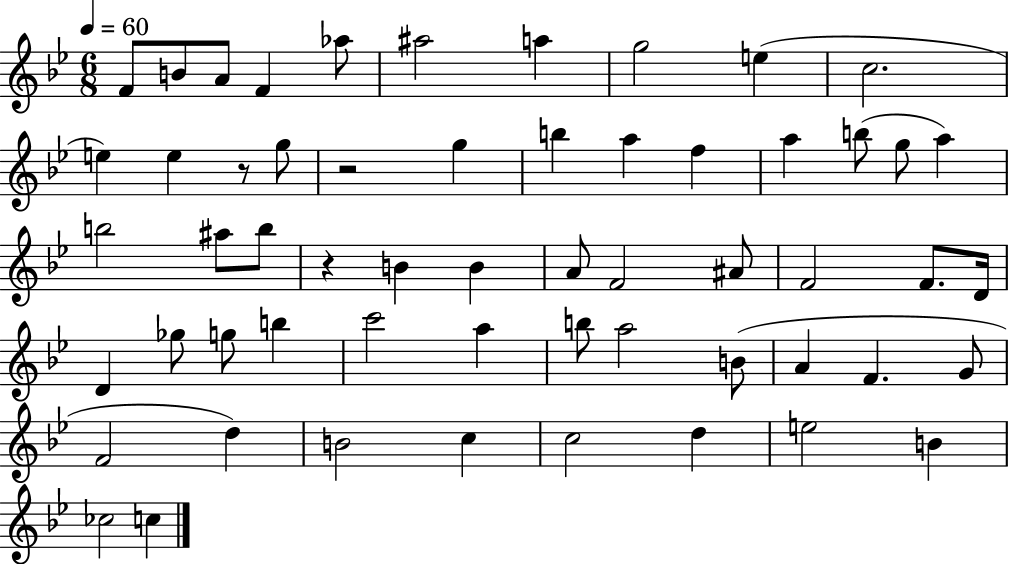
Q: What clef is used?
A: treble